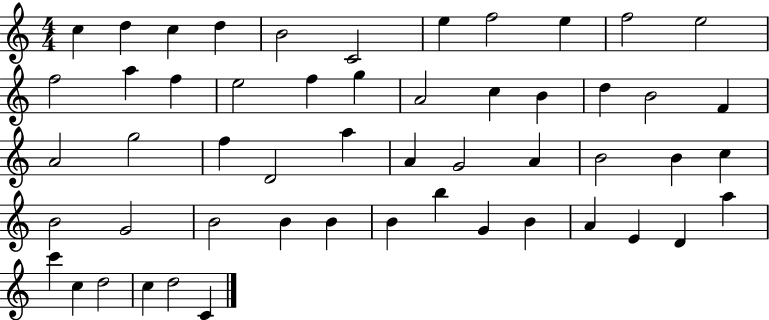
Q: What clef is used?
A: treble